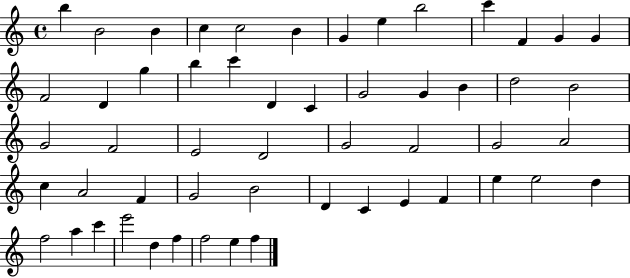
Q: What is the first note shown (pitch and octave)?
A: B5